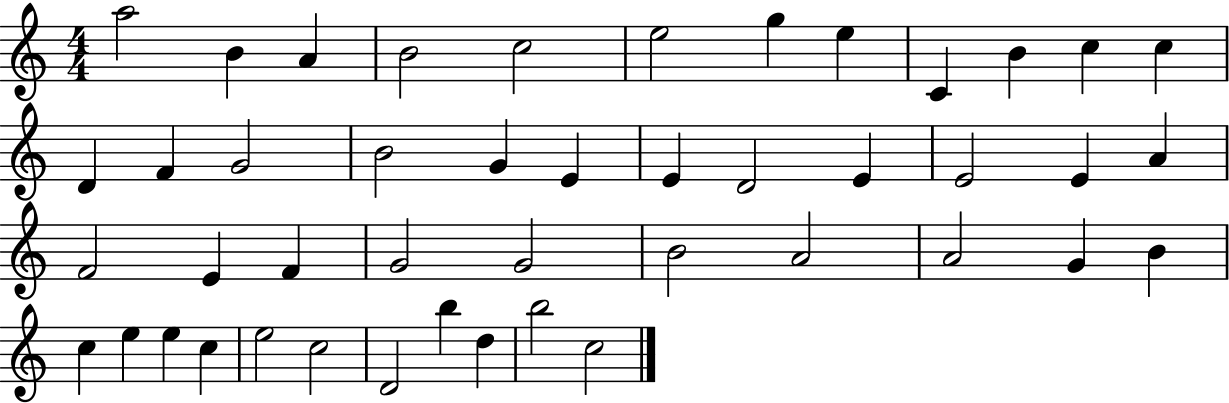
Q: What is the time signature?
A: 4/4